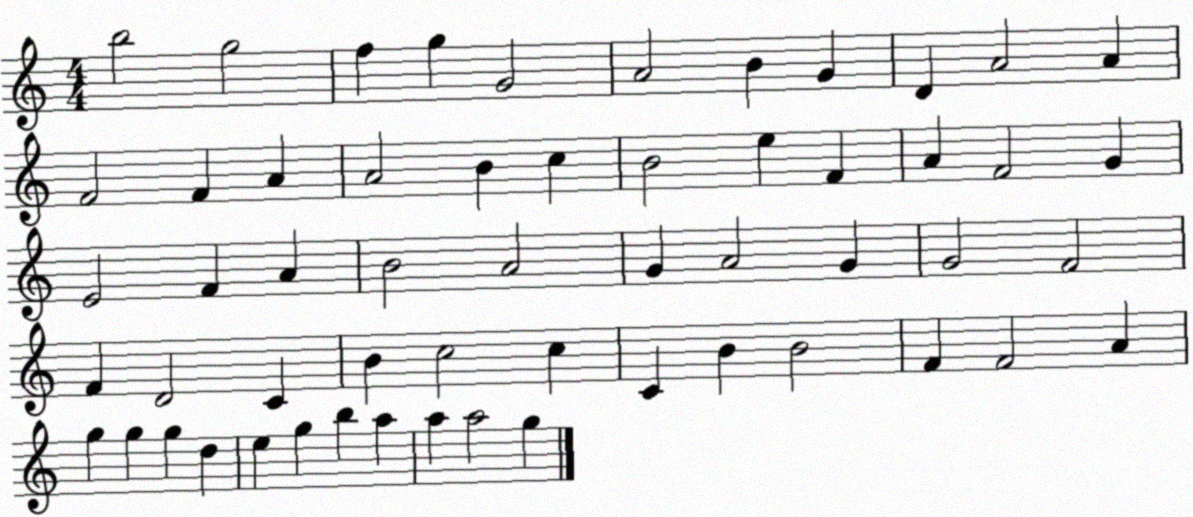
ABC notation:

X:1
T:
M:4/4
L:1/8
K:C
b4 g4 | f2 g2 G4 | A4 B2 G2 | D2 A4 A2 |
F4 F2 A2 | A4 B2 c2 | B4 e2 F2 | A2 F4 G2 |
E4 F2 A2 | B4 A4 | G2 A4 G2 | G4 F4 |
F2 D4 C2 | B2 c4 c2 | C2 B2 B4 | F2 F4 A2 |
g2 g2 g2 d2 | e2 g2 b2 a2 | a2 a4 g2 |]